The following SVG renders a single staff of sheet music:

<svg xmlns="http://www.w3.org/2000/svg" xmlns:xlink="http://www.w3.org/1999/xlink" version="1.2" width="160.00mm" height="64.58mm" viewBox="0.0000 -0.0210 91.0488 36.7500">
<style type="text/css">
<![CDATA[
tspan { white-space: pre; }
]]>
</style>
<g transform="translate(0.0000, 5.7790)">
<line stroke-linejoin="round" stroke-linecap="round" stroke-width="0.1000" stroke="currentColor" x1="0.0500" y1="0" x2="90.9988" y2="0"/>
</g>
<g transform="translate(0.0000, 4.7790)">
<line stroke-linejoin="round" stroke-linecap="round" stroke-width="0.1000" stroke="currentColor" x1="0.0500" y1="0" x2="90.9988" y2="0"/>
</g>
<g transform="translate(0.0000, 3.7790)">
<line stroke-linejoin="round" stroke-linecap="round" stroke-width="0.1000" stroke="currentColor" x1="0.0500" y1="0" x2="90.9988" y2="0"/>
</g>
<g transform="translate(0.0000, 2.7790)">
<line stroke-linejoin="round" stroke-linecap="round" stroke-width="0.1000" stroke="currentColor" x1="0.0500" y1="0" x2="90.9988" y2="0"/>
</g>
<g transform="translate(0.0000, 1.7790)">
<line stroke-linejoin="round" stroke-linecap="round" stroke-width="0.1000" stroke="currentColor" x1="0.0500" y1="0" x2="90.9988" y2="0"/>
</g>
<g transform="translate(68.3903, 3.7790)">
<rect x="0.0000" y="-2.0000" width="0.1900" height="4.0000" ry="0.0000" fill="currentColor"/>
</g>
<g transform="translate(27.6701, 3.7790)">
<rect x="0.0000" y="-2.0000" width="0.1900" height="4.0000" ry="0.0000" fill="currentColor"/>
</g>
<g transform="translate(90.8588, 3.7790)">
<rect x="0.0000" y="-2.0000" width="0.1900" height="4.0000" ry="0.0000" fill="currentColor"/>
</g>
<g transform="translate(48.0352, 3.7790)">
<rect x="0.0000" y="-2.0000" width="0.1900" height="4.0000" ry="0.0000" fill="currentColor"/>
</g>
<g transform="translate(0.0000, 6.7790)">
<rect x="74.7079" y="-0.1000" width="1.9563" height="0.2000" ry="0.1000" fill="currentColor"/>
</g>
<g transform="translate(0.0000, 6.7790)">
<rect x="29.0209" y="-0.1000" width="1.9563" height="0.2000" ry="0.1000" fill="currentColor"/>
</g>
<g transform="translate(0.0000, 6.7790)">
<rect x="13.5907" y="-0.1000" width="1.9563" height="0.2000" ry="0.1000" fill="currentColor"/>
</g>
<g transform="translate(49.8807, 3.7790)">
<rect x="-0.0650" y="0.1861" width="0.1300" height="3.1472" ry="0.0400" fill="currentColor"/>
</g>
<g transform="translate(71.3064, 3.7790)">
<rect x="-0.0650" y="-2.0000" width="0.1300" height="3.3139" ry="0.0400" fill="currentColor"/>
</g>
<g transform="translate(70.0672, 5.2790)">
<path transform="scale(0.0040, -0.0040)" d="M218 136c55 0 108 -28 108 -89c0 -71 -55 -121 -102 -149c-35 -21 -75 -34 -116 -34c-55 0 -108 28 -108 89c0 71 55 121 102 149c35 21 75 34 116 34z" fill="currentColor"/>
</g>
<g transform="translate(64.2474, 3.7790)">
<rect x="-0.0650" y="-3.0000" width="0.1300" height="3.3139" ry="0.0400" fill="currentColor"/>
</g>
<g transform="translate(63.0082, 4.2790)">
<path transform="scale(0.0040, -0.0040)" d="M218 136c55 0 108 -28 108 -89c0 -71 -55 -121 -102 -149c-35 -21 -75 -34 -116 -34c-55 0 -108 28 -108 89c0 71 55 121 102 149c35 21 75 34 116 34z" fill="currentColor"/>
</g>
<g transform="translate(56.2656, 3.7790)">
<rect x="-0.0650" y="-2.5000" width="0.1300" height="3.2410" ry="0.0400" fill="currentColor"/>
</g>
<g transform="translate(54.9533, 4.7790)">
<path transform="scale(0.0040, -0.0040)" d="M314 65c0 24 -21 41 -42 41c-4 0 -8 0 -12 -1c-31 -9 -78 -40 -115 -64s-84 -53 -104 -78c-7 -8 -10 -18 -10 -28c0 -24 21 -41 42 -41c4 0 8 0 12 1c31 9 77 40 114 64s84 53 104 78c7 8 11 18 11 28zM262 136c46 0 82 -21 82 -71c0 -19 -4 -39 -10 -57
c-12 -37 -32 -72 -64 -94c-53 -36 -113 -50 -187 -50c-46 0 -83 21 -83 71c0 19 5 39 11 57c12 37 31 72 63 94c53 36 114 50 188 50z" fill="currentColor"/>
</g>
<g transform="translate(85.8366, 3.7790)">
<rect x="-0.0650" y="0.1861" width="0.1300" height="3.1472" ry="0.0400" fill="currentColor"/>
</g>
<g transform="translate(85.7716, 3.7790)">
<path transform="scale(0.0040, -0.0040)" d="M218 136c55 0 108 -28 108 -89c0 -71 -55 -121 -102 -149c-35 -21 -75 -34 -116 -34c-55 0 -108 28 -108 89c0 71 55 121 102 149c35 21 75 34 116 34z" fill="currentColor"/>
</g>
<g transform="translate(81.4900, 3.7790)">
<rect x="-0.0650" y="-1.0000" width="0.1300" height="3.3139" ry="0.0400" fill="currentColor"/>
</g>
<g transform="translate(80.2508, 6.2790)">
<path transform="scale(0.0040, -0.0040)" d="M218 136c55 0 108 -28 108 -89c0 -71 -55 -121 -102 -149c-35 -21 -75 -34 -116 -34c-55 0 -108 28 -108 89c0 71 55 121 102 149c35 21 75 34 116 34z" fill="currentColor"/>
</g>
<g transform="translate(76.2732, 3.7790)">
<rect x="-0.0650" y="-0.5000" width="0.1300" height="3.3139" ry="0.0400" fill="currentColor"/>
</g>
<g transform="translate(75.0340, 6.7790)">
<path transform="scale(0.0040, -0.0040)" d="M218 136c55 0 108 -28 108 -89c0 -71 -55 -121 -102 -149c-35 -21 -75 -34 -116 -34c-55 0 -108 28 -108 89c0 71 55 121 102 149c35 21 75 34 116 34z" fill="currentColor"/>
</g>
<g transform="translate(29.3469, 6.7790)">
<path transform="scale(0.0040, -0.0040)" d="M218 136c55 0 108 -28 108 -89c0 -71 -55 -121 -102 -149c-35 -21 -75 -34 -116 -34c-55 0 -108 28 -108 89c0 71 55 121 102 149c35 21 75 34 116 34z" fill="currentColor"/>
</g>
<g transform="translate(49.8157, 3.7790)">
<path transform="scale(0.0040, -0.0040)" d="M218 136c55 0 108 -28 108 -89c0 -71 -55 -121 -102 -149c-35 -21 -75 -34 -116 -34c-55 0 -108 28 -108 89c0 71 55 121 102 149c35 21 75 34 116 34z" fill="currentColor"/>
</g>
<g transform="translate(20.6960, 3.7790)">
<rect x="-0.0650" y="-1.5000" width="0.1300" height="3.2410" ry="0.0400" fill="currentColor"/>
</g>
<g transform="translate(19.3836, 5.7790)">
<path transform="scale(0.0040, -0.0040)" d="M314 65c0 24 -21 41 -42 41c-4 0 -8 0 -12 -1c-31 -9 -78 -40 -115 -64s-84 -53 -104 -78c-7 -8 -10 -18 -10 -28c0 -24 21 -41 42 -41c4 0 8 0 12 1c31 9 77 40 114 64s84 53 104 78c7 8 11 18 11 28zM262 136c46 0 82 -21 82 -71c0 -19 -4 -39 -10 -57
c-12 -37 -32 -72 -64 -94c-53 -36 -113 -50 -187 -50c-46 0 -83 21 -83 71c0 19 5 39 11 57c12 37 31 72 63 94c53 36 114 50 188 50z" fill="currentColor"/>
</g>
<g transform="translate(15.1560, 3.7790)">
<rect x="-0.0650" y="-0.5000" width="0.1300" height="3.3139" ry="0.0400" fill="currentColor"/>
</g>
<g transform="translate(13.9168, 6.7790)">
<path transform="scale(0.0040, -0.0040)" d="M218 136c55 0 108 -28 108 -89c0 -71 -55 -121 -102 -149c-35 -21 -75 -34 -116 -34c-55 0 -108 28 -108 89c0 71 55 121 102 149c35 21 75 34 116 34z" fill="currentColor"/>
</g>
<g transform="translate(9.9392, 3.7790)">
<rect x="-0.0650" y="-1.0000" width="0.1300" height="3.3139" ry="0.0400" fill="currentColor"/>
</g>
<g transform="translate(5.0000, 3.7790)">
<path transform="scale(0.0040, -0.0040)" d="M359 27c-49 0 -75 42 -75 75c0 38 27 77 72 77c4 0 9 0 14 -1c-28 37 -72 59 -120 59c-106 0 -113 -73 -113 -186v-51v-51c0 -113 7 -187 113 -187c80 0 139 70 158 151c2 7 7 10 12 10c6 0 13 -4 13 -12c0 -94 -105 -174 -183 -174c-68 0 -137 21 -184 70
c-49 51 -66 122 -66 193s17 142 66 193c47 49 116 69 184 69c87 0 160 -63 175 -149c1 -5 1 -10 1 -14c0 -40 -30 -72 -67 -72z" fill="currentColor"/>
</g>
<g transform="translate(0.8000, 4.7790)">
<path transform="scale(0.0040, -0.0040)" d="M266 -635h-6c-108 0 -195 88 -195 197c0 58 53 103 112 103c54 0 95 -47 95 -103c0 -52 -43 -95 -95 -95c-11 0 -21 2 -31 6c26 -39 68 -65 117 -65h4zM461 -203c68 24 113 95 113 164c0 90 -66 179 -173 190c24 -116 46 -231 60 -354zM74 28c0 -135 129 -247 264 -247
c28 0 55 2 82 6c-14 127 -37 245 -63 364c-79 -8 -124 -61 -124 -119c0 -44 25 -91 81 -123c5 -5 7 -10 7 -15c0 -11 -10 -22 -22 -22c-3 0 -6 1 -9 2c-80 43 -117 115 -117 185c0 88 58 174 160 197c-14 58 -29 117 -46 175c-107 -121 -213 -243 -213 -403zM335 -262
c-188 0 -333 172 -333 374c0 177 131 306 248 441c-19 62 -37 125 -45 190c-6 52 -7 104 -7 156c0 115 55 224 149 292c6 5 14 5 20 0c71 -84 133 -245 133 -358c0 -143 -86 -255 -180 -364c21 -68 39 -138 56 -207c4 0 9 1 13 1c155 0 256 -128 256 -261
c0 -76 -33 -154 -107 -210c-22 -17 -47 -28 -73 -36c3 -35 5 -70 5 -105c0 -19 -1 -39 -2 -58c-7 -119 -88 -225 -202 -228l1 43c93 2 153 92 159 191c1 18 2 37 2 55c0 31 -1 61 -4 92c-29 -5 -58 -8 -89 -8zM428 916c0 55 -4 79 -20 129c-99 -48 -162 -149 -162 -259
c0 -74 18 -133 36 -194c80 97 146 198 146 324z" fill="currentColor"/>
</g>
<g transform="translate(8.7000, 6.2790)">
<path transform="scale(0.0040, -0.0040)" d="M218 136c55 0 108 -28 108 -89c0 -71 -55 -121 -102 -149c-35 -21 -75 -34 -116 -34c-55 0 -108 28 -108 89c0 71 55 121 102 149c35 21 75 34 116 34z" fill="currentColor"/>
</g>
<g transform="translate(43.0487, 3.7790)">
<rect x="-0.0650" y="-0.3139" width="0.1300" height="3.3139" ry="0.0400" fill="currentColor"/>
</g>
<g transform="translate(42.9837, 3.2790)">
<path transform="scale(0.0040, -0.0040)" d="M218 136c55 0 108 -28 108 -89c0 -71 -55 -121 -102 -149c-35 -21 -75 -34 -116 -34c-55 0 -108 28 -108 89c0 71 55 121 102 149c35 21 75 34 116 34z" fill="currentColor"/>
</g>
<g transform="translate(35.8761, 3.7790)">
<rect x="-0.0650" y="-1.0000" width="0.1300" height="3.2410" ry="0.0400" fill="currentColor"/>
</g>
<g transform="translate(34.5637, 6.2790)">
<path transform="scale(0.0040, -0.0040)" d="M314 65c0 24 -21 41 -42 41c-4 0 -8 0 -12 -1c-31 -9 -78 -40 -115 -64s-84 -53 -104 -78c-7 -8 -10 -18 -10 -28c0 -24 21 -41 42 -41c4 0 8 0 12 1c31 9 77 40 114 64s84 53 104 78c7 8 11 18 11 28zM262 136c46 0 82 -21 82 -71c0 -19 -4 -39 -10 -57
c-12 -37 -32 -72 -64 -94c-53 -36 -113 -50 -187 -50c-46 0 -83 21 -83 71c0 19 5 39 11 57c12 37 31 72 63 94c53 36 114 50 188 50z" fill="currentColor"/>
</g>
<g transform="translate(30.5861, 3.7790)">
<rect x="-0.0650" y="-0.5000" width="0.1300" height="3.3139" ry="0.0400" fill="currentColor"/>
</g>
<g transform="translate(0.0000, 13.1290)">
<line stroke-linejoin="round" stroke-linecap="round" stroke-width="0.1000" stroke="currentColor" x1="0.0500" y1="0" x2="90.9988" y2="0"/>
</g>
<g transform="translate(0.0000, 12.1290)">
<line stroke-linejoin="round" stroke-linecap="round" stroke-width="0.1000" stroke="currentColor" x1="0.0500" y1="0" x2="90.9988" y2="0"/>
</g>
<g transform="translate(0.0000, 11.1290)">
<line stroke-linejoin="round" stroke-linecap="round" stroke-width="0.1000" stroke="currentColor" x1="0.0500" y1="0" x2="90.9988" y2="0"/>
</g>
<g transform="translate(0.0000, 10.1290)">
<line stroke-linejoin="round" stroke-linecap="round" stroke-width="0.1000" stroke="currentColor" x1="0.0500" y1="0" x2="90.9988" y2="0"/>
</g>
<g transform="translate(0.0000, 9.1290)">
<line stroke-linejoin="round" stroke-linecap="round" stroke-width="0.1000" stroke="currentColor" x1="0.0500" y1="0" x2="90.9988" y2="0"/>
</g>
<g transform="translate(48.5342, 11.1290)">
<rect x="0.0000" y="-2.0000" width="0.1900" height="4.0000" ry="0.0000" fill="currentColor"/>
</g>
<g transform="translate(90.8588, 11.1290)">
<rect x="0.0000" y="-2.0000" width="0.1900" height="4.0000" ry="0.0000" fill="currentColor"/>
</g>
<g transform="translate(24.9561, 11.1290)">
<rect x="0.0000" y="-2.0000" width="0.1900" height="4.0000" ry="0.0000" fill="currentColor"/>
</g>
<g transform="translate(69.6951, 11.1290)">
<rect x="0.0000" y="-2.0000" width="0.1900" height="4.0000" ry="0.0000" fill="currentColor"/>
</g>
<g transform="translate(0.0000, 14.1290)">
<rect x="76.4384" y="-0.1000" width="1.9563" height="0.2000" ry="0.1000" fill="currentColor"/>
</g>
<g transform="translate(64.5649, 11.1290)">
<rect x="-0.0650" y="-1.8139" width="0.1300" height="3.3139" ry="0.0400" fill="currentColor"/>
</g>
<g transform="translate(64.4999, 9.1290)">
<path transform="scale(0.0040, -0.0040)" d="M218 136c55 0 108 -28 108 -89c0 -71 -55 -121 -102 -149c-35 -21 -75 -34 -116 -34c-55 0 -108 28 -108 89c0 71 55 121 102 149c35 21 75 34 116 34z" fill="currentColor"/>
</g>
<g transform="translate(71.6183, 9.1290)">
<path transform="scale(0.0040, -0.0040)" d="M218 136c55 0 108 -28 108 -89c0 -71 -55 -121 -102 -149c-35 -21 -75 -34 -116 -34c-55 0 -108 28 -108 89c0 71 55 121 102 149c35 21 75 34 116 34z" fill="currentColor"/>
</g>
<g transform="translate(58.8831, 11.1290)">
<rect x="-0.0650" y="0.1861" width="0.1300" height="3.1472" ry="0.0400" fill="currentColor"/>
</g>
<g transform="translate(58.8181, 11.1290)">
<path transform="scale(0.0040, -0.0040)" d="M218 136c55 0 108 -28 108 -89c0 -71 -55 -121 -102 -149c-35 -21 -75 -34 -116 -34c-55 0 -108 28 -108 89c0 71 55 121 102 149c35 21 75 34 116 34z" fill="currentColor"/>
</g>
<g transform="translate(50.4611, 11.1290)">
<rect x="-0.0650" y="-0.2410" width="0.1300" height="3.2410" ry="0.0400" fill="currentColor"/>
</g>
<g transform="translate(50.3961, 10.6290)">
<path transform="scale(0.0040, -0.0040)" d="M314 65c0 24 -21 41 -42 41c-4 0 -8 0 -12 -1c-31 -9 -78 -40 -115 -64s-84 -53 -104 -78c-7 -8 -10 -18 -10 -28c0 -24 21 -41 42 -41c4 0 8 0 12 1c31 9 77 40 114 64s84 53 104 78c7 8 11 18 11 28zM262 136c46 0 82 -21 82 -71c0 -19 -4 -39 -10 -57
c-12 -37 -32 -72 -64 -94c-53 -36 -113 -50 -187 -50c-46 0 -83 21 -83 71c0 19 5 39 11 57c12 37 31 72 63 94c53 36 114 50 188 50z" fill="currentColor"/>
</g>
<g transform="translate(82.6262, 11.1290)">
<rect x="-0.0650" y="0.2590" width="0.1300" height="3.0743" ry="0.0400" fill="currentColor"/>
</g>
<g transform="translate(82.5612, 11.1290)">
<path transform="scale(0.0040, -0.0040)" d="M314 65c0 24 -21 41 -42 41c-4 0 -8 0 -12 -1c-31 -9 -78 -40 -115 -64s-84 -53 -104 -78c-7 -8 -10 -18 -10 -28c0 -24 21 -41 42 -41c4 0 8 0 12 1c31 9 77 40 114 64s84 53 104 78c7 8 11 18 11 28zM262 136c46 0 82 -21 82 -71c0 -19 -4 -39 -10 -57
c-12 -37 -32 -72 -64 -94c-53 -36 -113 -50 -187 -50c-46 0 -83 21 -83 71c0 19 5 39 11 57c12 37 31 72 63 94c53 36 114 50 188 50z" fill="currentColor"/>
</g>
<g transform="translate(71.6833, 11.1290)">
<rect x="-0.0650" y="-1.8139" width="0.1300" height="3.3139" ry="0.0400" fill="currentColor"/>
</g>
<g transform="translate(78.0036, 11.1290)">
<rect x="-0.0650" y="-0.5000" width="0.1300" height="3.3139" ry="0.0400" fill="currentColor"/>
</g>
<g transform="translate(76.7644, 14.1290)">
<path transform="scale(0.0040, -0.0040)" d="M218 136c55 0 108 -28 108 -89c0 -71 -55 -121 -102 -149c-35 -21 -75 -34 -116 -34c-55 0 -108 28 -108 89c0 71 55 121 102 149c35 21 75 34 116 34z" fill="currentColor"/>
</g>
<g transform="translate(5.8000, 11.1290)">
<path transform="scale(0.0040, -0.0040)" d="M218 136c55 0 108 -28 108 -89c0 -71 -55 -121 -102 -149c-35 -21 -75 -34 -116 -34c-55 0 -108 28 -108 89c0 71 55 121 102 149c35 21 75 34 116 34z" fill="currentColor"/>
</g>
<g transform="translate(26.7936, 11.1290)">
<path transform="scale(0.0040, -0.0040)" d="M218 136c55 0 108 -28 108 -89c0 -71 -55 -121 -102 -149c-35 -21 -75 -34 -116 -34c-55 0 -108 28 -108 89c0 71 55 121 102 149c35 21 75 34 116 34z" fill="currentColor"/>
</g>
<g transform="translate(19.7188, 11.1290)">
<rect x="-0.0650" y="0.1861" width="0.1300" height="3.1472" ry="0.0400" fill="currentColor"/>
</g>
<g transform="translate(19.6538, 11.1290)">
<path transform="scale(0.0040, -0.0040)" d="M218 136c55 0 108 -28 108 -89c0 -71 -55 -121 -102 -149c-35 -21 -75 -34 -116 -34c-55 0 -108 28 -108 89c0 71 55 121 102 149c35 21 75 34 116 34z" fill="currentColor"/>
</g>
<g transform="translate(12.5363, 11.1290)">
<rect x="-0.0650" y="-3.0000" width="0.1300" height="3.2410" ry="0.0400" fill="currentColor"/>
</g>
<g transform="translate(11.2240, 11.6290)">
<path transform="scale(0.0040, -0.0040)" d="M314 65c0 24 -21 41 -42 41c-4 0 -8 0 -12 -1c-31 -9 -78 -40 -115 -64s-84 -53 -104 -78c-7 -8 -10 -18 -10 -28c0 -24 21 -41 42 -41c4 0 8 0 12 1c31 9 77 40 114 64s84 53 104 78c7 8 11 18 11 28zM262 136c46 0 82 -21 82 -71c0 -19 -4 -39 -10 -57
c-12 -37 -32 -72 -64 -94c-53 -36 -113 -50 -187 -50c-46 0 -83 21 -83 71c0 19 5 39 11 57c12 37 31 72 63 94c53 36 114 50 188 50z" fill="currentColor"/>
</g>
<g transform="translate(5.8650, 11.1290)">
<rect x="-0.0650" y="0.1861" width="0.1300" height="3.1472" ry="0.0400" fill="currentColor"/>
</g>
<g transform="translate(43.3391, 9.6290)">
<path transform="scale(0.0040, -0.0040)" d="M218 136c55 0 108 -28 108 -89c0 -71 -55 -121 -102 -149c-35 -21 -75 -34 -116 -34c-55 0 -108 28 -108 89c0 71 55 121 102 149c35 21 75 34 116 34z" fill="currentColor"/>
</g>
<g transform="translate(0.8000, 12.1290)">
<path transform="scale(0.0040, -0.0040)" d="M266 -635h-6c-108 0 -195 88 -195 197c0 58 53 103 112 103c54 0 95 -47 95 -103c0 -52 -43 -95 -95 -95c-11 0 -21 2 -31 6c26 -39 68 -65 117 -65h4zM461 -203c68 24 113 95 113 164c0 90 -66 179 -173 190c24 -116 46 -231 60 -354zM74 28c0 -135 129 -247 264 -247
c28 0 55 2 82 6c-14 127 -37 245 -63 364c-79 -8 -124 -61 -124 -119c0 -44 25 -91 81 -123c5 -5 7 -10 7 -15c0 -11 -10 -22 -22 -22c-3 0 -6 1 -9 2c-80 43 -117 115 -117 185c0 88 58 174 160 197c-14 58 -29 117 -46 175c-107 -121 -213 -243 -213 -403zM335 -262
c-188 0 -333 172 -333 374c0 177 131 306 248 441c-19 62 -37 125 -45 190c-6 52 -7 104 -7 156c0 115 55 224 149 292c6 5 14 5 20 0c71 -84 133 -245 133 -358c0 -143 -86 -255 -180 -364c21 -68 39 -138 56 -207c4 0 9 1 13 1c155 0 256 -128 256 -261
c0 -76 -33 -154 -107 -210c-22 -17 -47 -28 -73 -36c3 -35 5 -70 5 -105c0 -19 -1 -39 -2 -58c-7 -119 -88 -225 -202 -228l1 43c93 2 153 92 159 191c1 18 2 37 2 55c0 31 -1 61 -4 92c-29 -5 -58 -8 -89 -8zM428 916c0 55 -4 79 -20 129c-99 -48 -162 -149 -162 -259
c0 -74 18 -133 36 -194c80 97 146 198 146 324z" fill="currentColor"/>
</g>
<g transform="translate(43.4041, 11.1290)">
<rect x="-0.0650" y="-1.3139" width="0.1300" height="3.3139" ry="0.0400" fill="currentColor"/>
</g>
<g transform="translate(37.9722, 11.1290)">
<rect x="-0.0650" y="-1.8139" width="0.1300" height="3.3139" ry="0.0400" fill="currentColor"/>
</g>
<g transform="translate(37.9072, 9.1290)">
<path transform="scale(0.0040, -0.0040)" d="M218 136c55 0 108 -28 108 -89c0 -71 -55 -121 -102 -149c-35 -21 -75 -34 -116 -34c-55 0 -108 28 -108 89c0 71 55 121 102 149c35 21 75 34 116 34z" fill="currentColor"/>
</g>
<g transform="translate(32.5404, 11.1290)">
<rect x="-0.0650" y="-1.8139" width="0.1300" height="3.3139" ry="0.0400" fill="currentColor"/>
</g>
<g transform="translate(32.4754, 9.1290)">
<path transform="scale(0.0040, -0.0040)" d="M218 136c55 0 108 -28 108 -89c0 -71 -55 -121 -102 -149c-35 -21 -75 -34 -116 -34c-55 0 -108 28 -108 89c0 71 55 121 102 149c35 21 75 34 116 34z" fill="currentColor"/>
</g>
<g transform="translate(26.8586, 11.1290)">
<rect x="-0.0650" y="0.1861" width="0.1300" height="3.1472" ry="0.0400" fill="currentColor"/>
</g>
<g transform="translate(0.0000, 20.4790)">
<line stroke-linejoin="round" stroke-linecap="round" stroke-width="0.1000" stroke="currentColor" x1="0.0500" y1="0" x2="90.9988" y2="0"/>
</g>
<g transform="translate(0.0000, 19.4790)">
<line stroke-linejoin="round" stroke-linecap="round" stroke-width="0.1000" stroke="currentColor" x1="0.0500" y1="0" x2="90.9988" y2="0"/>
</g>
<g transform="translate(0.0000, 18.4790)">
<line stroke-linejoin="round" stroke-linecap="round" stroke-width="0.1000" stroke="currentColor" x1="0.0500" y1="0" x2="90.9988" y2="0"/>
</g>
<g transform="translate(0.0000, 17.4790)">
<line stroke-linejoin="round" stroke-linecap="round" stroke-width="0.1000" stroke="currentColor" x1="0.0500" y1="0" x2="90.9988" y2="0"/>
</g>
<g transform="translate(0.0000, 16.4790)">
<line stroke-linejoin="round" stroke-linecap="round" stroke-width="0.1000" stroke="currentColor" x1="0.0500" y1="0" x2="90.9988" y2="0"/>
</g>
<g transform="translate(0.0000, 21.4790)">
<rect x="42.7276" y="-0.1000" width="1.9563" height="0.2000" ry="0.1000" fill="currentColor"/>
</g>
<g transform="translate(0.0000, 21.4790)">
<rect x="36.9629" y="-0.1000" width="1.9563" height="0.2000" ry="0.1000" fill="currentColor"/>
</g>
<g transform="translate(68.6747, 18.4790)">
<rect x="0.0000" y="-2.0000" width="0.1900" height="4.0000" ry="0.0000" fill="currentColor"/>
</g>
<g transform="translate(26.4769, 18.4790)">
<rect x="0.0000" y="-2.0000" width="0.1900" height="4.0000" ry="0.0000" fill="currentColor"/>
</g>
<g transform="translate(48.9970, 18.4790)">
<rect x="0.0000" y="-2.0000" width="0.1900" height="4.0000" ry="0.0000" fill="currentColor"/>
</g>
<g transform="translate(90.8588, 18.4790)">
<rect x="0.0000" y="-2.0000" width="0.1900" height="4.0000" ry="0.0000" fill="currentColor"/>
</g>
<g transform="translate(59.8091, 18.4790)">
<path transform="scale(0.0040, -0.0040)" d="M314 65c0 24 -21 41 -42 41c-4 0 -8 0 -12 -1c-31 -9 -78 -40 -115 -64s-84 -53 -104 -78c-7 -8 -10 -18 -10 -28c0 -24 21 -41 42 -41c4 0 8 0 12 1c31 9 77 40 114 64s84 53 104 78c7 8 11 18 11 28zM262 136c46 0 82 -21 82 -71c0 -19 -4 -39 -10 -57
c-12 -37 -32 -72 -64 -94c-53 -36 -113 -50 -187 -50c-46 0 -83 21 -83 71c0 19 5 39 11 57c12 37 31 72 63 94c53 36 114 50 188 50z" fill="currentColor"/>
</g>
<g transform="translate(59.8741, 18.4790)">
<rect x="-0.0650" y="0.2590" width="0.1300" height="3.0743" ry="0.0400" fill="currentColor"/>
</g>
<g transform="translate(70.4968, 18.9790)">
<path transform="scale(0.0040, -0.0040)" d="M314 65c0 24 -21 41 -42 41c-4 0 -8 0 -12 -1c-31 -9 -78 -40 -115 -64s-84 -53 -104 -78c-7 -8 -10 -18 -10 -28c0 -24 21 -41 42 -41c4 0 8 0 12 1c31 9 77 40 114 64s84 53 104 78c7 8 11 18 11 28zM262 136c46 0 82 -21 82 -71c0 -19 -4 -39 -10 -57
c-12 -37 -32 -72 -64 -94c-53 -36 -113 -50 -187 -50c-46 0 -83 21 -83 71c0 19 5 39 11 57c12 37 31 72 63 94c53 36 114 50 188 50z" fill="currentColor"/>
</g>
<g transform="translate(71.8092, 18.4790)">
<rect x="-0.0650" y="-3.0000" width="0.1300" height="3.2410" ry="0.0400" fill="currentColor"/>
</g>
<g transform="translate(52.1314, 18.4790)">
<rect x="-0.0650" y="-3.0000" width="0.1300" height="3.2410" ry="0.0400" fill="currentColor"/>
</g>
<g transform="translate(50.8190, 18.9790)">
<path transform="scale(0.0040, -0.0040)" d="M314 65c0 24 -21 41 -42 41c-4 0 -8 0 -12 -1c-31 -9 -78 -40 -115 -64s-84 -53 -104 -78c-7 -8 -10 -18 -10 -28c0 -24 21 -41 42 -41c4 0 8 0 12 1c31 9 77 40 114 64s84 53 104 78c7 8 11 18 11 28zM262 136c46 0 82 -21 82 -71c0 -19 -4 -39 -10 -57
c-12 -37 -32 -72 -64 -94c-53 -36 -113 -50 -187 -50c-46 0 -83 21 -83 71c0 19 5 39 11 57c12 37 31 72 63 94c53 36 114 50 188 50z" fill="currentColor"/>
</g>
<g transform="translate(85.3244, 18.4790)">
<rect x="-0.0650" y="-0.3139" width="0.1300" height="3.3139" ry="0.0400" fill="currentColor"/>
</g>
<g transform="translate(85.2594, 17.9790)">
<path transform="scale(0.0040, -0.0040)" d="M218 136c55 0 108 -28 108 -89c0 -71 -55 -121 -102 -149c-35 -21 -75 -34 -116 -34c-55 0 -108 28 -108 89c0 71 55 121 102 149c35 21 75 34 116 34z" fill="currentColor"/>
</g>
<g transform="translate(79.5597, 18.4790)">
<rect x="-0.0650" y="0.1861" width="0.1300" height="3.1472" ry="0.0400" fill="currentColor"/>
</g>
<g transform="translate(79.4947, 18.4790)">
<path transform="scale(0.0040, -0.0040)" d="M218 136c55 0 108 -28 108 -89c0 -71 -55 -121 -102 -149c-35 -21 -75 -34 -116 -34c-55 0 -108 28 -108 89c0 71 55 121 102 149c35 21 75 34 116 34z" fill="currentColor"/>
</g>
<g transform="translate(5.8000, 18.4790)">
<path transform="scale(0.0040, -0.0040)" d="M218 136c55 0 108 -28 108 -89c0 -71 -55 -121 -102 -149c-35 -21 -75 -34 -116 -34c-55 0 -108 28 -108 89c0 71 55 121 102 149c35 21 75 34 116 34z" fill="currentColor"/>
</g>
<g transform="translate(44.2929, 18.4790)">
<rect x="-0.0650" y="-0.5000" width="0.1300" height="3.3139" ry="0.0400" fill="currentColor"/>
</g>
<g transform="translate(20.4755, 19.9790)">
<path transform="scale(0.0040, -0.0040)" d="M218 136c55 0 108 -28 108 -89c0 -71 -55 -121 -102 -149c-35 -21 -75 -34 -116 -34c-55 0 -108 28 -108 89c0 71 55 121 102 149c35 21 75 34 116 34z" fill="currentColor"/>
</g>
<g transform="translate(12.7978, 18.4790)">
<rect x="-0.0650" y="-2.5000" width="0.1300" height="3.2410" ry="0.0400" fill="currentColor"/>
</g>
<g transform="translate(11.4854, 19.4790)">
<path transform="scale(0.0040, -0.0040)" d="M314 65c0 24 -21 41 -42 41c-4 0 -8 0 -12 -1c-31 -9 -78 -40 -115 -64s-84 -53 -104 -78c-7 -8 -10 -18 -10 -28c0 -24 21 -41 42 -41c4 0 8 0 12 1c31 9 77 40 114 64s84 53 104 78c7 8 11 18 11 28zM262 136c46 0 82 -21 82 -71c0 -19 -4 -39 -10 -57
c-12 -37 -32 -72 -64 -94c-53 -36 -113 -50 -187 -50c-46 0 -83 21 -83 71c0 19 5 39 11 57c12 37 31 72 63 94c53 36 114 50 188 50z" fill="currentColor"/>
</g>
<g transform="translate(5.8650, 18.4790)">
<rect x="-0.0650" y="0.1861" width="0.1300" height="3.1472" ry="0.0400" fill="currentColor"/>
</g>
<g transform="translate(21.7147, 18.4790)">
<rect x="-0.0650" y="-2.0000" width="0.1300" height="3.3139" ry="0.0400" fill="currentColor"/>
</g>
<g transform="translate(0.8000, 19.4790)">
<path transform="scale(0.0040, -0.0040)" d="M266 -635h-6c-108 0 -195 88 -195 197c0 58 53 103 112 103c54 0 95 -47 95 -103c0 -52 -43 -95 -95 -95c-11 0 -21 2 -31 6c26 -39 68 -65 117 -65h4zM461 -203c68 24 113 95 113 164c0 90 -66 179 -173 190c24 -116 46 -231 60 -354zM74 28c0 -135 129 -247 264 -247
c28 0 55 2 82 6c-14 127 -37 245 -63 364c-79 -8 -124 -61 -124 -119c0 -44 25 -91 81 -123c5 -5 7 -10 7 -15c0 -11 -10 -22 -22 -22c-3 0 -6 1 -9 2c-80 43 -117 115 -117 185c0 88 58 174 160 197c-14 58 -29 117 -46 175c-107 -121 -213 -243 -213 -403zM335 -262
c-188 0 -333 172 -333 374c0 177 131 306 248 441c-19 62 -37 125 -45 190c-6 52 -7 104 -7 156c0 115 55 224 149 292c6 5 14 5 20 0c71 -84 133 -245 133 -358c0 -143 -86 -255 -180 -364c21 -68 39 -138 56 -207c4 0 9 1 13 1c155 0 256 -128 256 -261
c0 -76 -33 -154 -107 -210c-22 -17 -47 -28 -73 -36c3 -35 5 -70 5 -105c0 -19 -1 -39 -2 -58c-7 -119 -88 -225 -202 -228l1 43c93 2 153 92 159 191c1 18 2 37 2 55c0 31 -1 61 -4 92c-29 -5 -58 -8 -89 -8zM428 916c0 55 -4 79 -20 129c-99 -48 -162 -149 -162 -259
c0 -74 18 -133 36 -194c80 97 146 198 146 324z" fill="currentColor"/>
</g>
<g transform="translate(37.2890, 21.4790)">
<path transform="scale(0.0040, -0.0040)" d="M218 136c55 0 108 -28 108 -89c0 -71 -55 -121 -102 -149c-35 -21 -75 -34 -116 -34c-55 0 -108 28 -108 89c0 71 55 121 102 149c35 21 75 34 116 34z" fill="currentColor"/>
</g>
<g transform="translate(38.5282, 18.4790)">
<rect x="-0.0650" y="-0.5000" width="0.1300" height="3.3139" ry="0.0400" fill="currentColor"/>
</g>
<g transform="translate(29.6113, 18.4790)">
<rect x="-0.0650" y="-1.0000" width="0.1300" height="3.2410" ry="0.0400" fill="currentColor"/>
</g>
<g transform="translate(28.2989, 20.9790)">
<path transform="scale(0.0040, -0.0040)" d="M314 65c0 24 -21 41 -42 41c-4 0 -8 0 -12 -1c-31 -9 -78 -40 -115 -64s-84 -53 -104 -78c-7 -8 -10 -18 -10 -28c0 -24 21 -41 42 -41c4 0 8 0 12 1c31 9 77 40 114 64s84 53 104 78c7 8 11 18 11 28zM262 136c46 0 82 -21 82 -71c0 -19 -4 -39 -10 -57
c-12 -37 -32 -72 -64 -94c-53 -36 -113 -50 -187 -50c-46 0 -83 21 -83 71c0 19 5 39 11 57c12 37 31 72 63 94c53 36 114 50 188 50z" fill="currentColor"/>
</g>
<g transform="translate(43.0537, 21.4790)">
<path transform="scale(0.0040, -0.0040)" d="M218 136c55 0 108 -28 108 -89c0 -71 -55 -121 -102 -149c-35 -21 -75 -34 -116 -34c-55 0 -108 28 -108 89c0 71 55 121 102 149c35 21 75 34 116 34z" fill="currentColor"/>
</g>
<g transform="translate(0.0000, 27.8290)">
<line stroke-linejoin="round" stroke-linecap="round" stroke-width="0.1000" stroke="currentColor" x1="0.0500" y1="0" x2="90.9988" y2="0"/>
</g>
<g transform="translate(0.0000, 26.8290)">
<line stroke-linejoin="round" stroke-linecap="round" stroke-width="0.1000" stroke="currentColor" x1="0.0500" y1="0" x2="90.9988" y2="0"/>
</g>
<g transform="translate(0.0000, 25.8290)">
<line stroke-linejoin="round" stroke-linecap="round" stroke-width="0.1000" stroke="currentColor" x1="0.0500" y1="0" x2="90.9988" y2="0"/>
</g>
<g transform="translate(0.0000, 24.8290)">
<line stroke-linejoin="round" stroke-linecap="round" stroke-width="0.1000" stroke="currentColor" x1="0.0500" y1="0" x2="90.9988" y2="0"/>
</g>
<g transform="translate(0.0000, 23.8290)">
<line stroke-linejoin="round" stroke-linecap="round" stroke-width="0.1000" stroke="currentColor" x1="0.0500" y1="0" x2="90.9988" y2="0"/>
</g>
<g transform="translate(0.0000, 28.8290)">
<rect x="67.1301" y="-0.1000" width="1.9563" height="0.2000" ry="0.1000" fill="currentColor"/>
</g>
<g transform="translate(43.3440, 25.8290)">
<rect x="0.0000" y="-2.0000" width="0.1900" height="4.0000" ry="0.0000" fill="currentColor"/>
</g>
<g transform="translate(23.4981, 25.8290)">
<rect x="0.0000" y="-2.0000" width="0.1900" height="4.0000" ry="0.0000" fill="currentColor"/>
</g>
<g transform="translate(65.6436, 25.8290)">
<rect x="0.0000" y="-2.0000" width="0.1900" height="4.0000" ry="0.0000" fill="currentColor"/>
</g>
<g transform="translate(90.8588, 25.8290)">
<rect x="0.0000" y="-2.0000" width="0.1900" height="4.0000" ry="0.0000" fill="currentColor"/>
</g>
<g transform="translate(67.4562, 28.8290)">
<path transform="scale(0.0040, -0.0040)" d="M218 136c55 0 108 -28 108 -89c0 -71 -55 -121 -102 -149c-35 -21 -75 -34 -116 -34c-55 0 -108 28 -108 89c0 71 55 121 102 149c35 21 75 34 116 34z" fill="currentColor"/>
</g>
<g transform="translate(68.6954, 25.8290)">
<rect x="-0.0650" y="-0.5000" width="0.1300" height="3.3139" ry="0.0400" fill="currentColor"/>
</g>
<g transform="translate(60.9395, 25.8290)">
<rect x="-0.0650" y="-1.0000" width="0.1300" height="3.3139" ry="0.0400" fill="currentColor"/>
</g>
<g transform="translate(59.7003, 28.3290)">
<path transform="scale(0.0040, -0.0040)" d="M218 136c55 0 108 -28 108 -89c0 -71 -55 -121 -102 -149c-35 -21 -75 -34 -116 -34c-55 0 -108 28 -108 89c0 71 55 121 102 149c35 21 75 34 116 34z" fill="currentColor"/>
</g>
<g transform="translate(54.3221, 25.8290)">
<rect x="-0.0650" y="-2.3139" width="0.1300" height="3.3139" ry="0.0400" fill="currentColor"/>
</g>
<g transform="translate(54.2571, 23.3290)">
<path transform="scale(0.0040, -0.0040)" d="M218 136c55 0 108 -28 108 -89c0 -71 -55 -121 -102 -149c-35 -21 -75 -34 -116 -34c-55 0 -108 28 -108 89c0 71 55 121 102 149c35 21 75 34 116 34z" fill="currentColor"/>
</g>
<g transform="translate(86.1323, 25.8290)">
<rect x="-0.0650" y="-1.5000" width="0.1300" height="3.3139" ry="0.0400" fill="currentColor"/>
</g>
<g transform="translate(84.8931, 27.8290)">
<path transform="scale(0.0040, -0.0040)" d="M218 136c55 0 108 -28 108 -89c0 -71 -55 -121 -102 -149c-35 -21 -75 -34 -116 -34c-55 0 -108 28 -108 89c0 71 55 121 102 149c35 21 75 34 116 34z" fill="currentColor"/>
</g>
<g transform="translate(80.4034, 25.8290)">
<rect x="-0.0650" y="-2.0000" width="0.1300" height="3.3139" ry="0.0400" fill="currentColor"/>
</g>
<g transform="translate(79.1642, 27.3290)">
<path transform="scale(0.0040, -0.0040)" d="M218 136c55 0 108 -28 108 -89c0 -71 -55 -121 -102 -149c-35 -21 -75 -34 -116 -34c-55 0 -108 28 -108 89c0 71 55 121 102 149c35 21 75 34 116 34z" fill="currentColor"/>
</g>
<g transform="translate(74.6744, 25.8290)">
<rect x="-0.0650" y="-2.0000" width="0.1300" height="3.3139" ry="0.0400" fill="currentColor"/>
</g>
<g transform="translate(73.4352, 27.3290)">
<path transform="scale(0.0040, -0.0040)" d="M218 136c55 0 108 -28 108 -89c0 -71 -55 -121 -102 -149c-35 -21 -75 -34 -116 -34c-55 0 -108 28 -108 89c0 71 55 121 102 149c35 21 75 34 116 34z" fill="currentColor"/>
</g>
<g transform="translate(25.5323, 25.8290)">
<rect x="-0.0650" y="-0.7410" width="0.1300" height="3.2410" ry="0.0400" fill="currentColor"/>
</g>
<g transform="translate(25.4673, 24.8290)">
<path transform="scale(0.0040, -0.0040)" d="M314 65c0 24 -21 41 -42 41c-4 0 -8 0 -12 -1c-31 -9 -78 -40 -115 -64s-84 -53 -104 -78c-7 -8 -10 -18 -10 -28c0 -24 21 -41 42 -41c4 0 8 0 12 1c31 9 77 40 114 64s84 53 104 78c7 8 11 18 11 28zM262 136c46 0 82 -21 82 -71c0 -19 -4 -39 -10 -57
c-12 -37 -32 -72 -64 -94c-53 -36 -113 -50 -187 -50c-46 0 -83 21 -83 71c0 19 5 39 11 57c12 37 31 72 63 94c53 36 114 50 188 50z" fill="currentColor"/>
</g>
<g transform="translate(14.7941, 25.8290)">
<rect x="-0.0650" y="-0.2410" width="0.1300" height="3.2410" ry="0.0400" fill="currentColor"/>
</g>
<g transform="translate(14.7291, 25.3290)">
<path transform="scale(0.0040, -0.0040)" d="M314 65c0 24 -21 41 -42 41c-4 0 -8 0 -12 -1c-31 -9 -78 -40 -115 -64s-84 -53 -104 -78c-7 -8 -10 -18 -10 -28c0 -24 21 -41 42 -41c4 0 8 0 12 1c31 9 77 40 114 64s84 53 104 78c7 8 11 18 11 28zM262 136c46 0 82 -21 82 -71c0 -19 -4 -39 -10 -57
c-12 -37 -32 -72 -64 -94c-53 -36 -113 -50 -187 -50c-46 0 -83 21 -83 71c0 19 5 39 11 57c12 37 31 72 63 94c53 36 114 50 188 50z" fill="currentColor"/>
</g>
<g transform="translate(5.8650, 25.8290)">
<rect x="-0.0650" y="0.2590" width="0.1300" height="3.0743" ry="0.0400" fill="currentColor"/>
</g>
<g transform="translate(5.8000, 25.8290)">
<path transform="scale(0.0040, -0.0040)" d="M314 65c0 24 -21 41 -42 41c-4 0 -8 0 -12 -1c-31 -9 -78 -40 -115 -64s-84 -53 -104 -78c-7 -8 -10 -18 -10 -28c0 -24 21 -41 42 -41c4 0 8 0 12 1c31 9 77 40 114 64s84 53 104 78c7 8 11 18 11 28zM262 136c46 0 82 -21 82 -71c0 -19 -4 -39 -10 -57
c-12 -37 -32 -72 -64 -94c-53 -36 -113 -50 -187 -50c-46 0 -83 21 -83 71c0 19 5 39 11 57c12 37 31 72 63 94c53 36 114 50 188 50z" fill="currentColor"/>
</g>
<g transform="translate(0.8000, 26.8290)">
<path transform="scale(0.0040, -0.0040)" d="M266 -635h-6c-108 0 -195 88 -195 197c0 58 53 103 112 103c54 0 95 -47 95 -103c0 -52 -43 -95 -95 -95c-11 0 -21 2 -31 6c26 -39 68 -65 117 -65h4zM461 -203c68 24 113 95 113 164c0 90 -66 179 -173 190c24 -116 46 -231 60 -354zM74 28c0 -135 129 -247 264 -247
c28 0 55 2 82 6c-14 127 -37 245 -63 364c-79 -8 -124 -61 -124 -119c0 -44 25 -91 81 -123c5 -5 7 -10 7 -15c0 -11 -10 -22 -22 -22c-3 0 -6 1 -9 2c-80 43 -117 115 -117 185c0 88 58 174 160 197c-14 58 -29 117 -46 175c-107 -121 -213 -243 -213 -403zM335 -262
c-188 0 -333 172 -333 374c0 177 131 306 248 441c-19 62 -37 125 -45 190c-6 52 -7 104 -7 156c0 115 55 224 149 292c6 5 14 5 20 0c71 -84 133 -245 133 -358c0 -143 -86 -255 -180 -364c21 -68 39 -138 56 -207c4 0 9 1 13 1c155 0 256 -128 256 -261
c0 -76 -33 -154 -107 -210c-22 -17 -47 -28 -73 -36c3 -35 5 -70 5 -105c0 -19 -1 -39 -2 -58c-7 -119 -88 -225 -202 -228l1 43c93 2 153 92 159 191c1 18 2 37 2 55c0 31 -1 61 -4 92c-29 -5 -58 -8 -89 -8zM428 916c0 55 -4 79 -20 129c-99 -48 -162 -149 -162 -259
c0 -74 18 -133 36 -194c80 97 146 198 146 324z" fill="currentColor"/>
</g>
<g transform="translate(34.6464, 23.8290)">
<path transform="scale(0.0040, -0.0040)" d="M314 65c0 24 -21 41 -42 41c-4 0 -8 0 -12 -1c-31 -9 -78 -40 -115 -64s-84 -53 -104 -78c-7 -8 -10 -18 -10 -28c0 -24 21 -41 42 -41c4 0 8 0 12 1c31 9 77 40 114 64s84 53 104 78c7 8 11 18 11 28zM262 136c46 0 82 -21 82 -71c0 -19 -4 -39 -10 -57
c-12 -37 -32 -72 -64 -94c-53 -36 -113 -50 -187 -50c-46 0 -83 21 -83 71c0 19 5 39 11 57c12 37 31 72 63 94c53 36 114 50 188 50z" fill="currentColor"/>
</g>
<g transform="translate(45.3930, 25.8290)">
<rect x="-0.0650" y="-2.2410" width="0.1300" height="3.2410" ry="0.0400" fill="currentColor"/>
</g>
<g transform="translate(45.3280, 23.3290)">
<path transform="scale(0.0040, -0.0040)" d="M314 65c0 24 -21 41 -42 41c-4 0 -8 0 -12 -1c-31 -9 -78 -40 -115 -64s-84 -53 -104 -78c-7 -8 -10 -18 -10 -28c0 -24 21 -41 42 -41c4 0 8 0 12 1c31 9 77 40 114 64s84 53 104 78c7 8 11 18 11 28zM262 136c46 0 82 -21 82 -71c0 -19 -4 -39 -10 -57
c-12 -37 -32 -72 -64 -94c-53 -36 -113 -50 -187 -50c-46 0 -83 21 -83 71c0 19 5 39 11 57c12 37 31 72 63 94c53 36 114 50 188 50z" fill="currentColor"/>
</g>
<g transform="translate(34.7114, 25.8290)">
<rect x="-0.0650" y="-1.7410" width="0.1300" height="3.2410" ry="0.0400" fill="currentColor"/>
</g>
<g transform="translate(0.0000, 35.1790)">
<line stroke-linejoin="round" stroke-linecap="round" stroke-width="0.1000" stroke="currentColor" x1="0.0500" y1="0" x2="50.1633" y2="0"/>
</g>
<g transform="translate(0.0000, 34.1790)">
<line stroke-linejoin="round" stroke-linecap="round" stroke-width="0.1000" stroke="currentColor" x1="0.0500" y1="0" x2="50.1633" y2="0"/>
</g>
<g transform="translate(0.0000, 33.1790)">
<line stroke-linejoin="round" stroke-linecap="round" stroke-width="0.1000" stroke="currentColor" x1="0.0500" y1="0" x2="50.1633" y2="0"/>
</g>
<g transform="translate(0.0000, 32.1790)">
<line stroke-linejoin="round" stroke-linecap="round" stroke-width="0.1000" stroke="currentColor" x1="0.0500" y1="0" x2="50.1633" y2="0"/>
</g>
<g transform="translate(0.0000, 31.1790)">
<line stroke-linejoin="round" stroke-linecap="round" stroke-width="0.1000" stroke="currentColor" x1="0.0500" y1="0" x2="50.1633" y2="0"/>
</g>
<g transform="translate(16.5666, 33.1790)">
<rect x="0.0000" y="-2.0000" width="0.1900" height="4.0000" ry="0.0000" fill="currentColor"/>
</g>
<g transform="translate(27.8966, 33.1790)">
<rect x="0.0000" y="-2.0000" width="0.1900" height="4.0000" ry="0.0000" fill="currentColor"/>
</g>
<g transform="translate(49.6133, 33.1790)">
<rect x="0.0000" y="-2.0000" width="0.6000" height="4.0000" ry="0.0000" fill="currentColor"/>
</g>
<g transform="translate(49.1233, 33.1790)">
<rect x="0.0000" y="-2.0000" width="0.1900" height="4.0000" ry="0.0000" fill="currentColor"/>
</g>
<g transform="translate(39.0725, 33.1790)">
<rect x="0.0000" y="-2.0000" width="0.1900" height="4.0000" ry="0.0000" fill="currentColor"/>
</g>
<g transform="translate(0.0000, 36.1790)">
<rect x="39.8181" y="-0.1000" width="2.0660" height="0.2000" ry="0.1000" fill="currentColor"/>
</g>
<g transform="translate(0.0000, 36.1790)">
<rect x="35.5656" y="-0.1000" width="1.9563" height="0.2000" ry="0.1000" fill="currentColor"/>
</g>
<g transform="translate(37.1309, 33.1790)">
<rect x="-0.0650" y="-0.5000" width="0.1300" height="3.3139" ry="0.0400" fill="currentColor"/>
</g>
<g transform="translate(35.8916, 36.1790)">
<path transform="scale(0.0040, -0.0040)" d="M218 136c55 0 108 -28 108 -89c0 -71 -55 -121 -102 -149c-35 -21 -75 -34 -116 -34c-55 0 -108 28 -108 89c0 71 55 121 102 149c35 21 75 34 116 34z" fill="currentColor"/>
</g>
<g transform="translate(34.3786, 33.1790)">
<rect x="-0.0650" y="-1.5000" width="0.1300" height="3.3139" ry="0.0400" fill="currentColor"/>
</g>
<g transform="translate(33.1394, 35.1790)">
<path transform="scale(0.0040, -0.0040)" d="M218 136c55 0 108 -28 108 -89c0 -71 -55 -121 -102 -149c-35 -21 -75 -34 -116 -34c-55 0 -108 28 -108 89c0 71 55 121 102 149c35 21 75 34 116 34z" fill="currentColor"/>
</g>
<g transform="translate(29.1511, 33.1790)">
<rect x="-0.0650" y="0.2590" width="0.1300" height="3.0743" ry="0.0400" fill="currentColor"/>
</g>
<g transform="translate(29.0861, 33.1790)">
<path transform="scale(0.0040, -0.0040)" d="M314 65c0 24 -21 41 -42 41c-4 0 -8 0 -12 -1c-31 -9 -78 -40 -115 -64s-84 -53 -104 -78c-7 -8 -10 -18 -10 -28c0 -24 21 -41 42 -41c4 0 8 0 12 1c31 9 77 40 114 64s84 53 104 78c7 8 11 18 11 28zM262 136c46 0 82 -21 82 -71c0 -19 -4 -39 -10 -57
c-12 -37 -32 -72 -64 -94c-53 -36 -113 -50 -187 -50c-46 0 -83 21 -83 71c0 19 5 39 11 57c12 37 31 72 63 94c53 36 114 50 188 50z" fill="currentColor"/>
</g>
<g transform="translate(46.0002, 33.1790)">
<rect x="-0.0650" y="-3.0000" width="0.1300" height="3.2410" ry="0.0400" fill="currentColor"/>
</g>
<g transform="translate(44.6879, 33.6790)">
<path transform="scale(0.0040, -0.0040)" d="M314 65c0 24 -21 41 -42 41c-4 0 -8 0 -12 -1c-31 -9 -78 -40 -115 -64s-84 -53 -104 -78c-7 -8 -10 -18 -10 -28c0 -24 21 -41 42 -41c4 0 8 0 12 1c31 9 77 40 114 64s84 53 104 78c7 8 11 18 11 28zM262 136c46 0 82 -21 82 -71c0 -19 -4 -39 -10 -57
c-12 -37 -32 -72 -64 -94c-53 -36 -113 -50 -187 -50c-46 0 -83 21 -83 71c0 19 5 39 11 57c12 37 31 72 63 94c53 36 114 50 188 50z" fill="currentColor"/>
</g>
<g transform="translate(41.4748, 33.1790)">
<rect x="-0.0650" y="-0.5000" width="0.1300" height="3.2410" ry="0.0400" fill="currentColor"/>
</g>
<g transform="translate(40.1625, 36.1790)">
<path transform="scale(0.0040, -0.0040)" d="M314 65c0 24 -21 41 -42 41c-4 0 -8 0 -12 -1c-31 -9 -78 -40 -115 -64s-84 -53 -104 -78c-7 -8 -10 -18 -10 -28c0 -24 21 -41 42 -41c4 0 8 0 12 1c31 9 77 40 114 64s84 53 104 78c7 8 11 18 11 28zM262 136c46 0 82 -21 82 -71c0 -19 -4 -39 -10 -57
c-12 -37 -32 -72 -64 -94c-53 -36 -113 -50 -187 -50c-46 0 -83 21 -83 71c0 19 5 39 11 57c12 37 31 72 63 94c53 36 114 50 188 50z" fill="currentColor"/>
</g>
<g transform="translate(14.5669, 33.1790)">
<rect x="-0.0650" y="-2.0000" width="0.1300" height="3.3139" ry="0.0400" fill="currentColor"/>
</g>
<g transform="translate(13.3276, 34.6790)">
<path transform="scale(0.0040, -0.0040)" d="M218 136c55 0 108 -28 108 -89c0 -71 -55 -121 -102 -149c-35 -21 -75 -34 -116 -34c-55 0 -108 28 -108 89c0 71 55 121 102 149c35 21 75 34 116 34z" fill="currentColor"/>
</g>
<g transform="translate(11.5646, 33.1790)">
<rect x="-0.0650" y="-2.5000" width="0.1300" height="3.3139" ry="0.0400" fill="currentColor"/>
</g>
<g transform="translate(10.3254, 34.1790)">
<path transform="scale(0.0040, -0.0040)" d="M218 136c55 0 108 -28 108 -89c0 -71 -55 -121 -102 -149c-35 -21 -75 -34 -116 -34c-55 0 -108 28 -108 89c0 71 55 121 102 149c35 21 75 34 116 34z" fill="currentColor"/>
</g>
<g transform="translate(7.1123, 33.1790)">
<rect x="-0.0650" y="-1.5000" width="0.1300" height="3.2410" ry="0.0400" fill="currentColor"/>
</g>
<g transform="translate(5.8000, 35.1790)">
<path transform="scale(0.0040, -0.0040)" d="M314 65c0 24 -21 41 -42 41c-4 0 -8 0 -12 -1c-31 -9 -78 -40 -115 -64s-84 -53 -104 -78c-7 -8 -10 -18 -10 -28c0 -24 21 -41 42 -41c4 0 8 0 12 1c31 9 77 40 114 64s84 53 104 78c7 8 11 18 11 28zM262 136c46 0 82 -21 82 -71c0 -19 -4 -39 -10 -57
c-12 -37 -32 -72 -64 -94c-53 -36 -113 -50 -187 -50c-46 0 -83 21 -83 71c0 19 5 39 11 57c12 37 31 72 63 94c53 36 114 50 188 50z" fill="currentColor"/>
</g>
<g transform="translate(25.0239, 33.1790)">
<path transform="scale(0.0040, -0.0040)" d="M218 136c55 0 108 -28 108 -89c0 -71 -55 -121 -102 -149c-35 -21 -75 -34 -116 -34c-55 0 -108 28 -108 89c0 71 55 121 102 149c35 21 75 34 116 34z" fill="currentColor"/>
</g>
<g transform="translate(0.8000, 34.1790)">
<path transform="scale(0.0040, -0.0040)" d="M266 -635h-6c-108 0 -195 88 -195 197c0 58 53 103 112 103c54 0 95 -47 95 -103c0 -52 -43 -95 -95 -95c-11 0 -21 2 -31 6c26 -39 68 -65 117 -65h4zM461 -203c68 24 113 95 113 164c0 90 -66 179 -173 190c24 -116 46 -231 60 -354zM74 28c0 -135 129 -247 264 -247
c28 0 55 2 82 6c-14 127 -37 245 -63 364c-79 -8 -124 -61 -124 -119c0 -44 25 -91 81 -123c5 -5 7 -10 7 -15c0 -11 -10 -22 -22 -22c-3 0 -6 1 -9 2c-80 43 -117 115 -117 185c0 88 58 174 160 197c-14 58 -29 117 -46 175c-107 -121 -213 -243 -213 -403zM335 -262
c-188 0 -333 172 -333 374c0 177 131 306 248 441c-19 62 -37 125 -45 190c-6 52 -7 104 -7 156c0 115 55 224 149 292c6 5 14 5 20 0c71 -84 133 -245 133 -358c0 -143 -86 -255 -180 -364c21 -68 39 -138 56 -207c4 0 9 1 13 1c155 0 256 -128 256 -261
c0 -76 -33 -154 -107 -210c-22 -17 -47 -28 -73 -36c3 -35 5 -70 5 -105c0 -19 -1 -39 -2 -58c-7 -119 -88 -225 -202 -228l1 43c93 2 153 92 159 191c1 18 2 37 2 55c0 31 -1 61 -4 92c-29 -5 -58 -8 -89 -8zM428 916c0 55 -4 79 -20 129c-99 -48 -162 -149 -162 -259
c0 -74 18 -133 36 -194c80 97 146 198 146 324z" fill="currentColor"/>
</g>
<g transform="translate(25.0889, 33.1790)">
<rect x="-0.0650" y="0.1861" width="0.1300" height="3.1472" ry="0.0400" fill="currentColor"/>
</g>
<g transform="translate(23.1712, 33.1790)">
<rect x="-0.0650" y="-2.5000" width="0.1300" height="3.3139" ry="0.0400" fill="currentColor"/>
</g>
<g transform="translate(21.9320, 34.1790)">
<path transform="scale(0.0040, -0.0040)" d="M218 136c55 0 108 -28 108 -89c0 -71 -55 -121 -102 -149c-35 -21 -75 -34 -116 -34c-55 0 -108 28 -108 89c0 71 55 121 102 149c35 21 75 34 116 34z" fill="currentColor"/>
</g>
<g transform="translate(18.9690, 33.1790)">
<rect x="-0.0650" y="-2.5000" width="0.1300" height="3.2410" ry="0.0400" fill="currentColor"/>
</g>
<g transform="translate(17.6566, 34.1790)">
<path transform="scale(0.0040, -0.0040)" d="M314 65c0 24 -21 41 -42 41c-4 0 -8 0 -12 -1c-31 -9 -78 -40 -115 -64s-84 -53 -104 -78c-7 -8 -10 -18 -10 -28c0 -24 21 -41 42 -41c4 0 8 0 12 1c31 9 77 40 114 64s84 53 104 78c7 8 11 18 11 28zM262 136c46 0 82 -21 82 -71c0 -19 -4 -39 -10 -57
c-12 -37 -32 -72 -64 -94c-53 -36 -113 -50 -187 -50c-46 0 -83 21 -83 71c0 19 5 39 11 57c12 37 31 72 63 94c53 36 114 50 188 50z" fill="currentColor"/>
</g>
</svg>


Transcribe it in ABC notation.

X:1
T:
M:C
L:1/8
K:C
D2 C2 E4 | C2 D4 c2 | B2 G4 A2 | F2 C2 D2 B2 |
B2 A4 B2 | B2 f2 f2 e2 | c4 B2 f2 | f2 C2 B4 |
B2 G4 F2 | D4 C2 C2 | A4 B4 | A4 B2 c2 |
B4 c4 | d4 f4 | g4 g2 D2 | C2 F2 F2 E2 |
E4 G2 F2 | G4 G2 B2 | B4 E2 C2 | C4 A4 |]